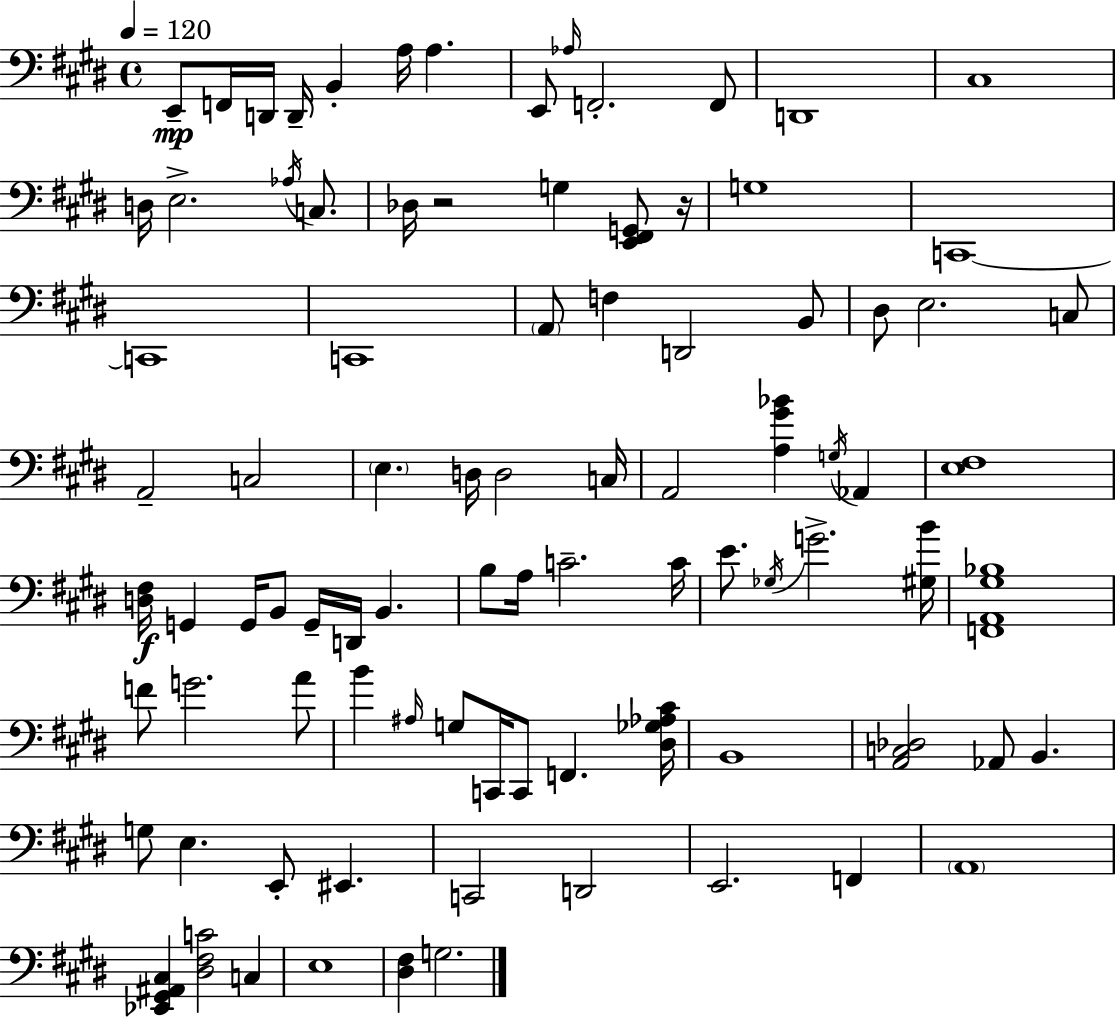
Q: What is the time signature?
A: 4/4